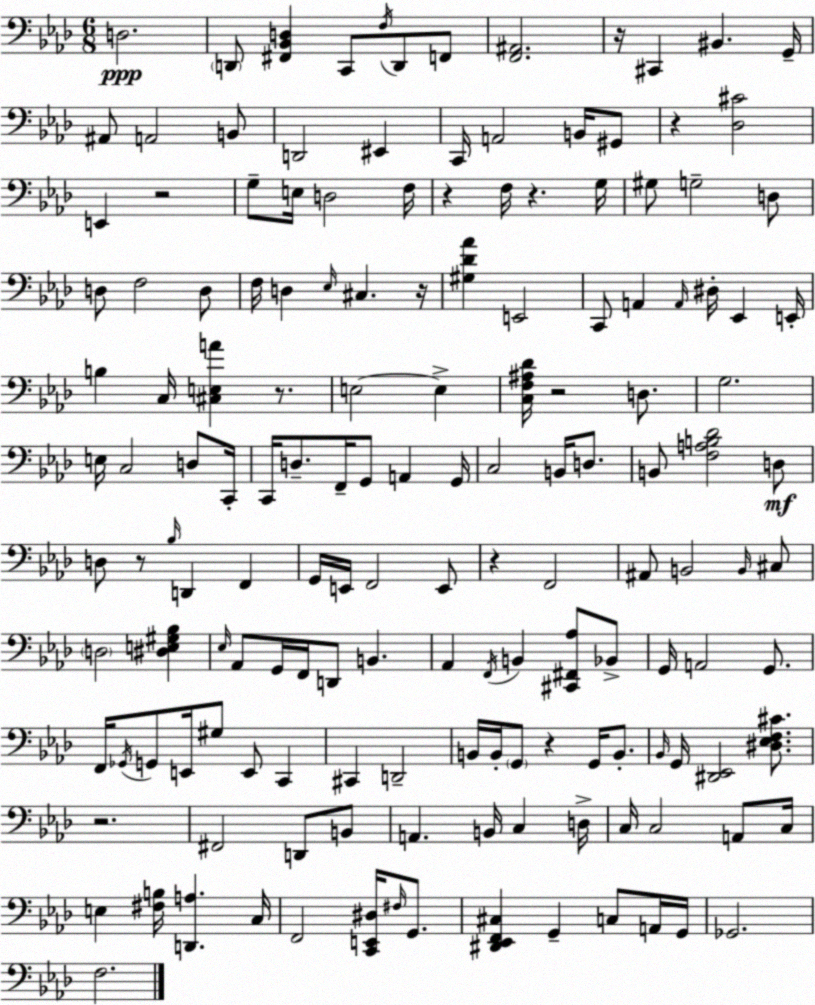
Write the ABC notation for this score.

X:1
T:
M:6/8
L:1/8
K:Fm clef=bass
!ppp!=D,6 | =D,, [^F,,B,,=D,]2 C,, {/=F,/2} =D,, =F,, | [F,,^A,,]6 | z/2 ^C,,2 ^B,,3 !tenuto!G,,/2 |
^A,, =A,,4 =B,, | =D,,4 ^E,,2 | C,,/2 =A,,4 =B,,/2 ^G,, | z2 [D,^C]4 |
=E,,2 z4 | !tenuto!G, =E,/2 =D,4 F,/2 | z2 F,/2 z3 G,/2 | ^G, !tenuto!=G,4 =D, |
=D, F,4 =D, | F,/2 =D,2 {E,/2} ^C,3 z/2 | [^G,DA]2 =E,,4 | C,, =A,,2 {=A,,/2} .^D,/2 E,,2 .=E,,/2 |
=B,2 C,/2 [^C,=E,=A]2 z3/2 | =E,4- !accent!=E,2 | [C,F,^A,D]/2 z4 =D,3/2 | G,6 |
=E,/2 C,4 =D, .C,,/2 | C,,/2 !tenuto!=D,3/2 !tenuto!F,,/2 G,, =A,,2 G,,/2 | C,4 =B,,/2 =D,3/2 | =B,, [F,=A,=B,D]4 !mf!=D, |
=D, z {B,/2} =D,,2 F,,2 | G,,/2 =E,,/2 F,,4 =E,, | z2 F,,4 | ^A,, =B,,4 {=B,,/2} ^C, |
=D,4 [^D,=E,^G,B,]2 | {E,/2} A,, G,,/2 F,,/2 =D,, =B,,3 | A,,2 {/F,,/2} =B,,2 [^C,,^F,,A,] !accent!_B,, | G,,/2 =A,,4 G,,3/2 |
F,,/2 {/_G,,/2} =G,, =E,,/2 ^G, =E,, C,,2 | ^C,,2 !tenuto!=D,,4 | =B,,/2 .=B,,/2 G,, z2 G,,/2 .=B,,3/2 | {B,,/2} G,,/2 [^D,,E,,]4 [^D,E,F,^C]3/2 |
z6 | ^F,,4 =D,, =B,, | =A,,3 =B,,/2 C,2 !accent!=D,/2 | C,/2 C,4 =A,, C,/2 |
=E,2 [^F,=B,]/2 [=D,,=A,]3 C,/2 | F,,4 [C,,=E,,^D,]/2 {^F,/2} G,,3/2 | [^D,,E,,F,,^C,]2 !tenuto!G,,2 =C, =A,,/2 G,,/2 | _G,,6 |
F,6 |]